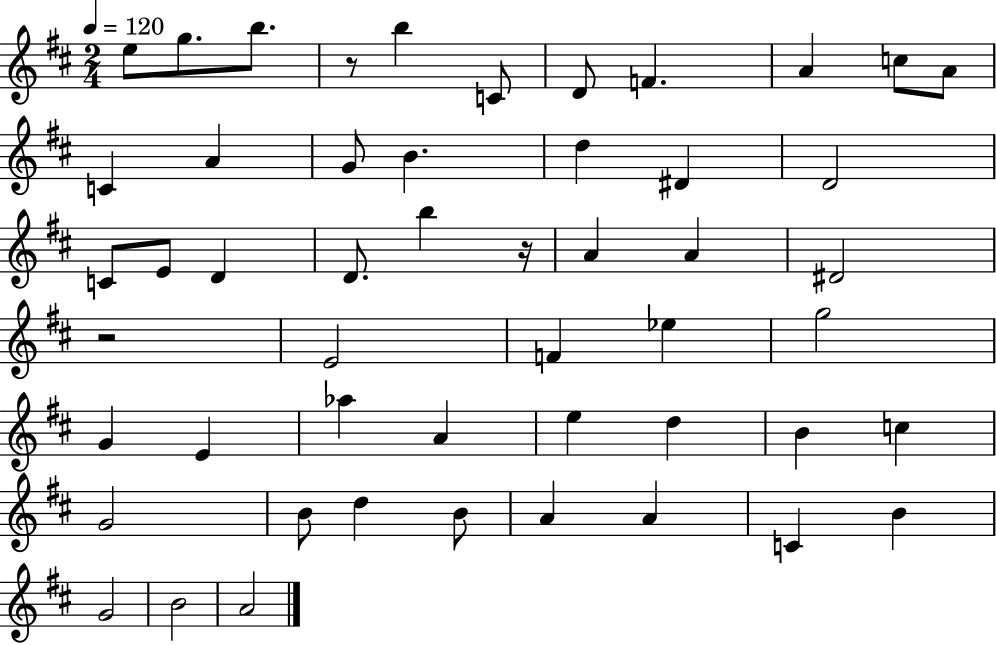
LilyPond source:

{
  \clef treble
  \numericTimeSignature
  \time 2/4
  \key d \major
  \tempo 4 = 120
  e''8 g''8. b''8. | r8 b''4 c'8 | d'8 f'4. | a'4 c''8 a'8 | \break c'4 a'4 | g'8 b'4. | d''4 dis'4 | d'2 | \break c'8 e'8 d'4 | d'8. b''4 r16 | a'4 a'4 | dis'2 | \break r2 | e'2 | f'4 ees''4 | g''2 | \break g'4 e'4 | aes''4 a'4 | e''4 d''4 | b'4 c''4 | \break g'2 | b'8 d''4 b'8 | a'4 a'4 | c'4 b'4 | \break g'2 | b'2 | a'2 | \bar "|."
}